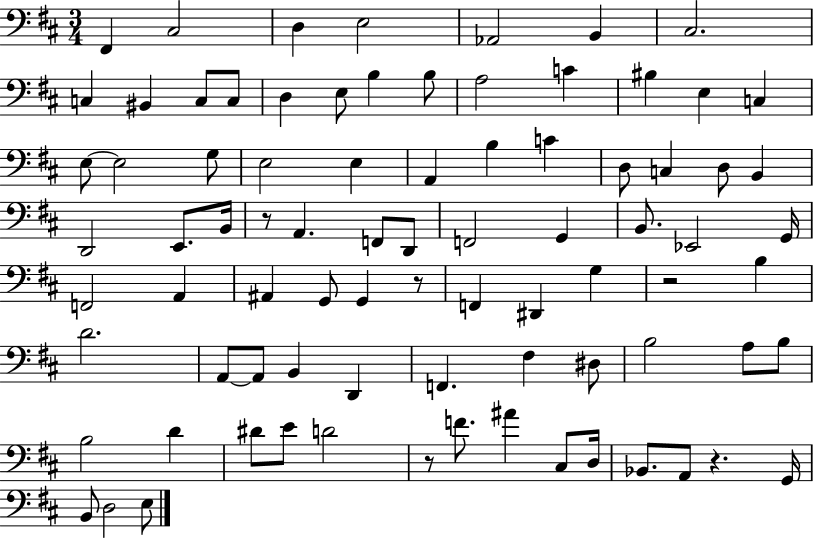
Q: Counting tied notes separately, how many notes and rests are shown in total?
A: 83